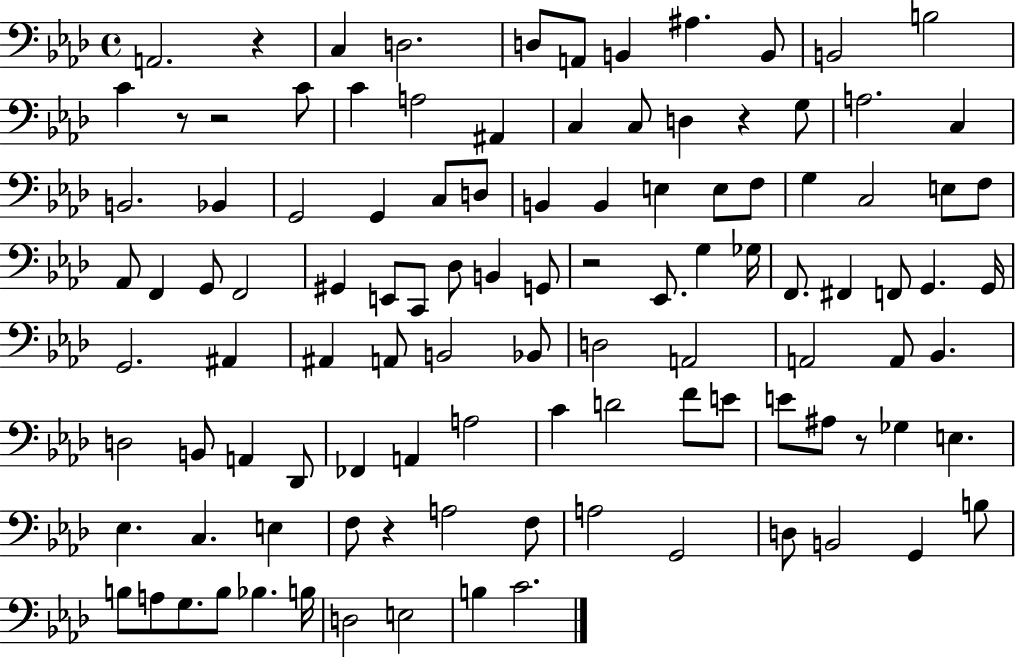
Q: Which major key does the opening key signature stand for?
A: Ab major